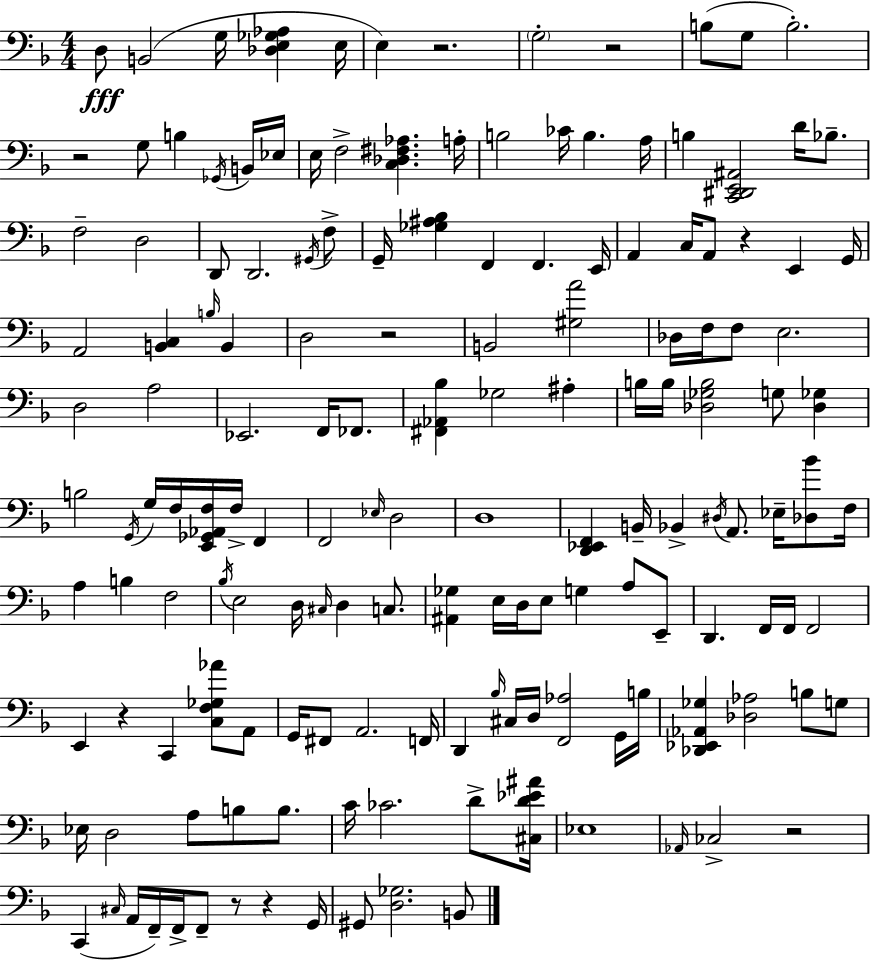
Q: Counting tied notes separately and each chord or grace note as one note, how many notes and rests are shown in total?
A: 156